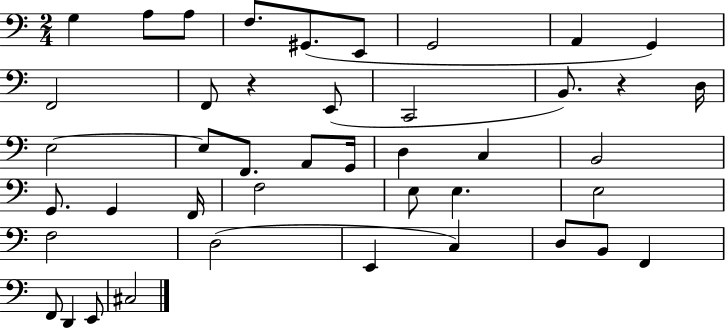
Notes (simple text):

G3/q A3/e A3/e F3/e. G#2/e. E2/e G2/h A2/q G2/q F2/h F2/e R/q E2/e C2/h B2/e. R/q D3/s E3/h E3/e F2/e. A2/e G2/s D3/q C3/q B2/h G2/e. G2/q F2/s F3/h E3/e E3/q. E3/h F3/h D3/h E2/q C3/q D3/e B2/e F2/q F2/e D2/q E2/e C#3/h